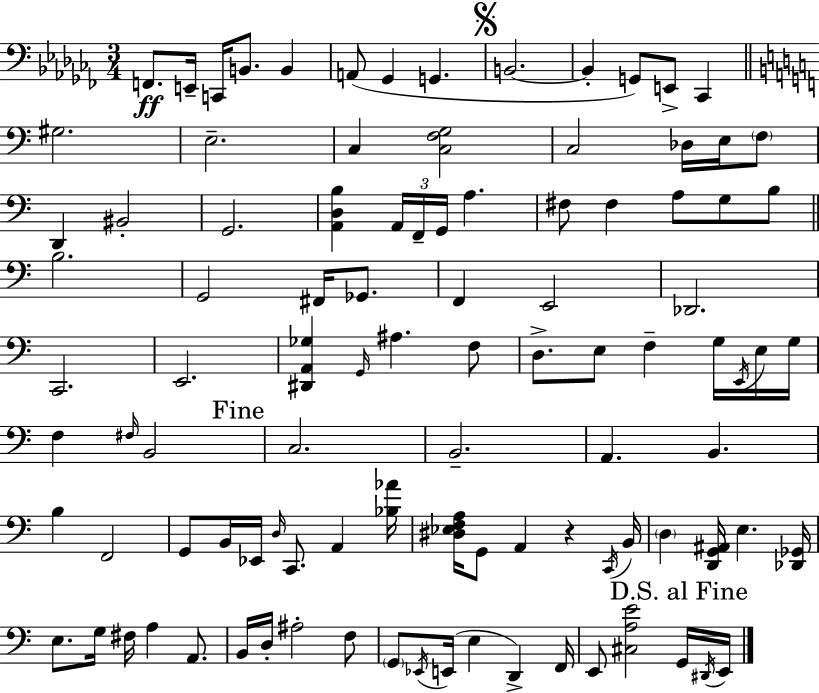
X:1
T:
M:3/4
L:1/8
K:Abm clef=bass
!ff!=F,,3/2 !tenuto!=E,,/2 =C,,/2 =B,,3/2 =B,,2 | (=A,, G,,2 =G,,3 !segno!| =B,,6- | .=B,,2 =G,,) !accent!=E,, C,,2 ||
K:Am clef=bass
^G,6 | !tenuto!E,6 | C,2 [C,F,G,]4 | C,4 _D,/2 E,/2 F, |
D,,2 .^B,,4 | G,,6 | [A,,D,B,]2 (3A,,/2 !tenuto!F,,/2 G,,/2 A,3 | ^F, ^F,2 A, G, B, ||
K:C clef=bass
B,6 | G,,4 ^F,,/2 _G,,3/2 | F,,2 E,,4 | _D,,6 |
C,,6 | E,,6 | [^D,,A,,_G,]2 {=G,,/2} ^A,3 F, | !accent!D,3/2 E, !tenuto!F,2 G,/2 {/E,,/2} E,/2 G,/2 |
F,2 {^F,/2} B,,4 "^Fine"| C,6 | !tenuto!B,,6 | A,,3 B,,3 |
B,2 F,,4 | G,, B,,/2 _E,,/2 {D,/2} C,,3/2 A,,2 [_B,_A]/2 | [^D,_E,F,A,]/2 G,, A,,2 z2 {/C,,/2} B,,/2 | D,2 [D,,G,,^A,,]/2 E,3 [_D,,_G,,]/2 |
E,3/2 G,/2 ^F,/2 A,2 A,,3/2 | B,,/2 .D,/2 .^A,4 F, | G,, {/_E,,/2} (=E,,/2 =E,2 !accent!D,,2) F,,/2 | E,, [^C,A,E]4 G,,/2 {/^D,,/2} E,,/2 "^D.S. al Fine"|]